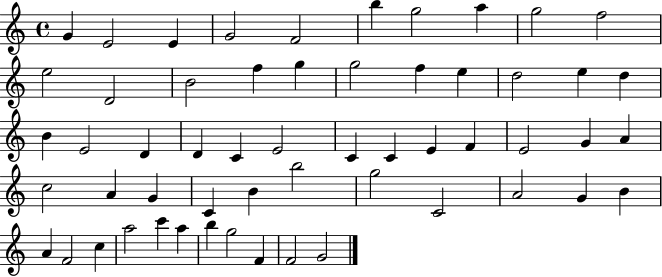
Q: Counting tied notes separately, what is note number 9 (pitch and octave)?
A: G5